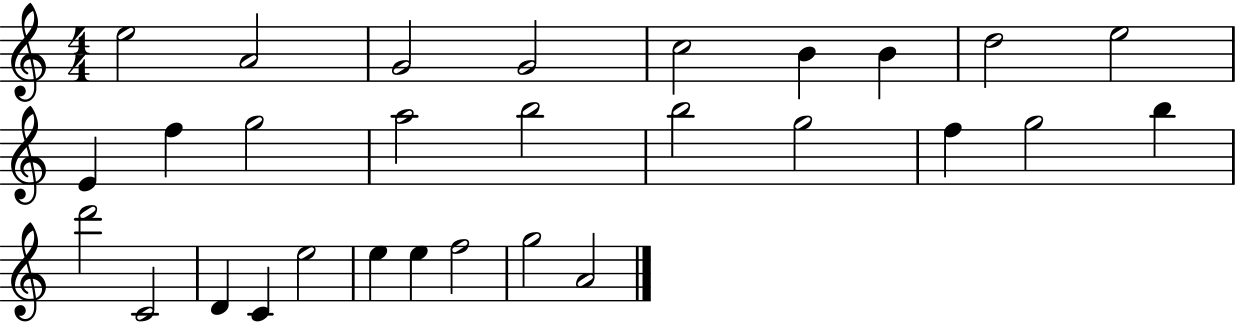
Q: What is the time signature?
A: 4/4